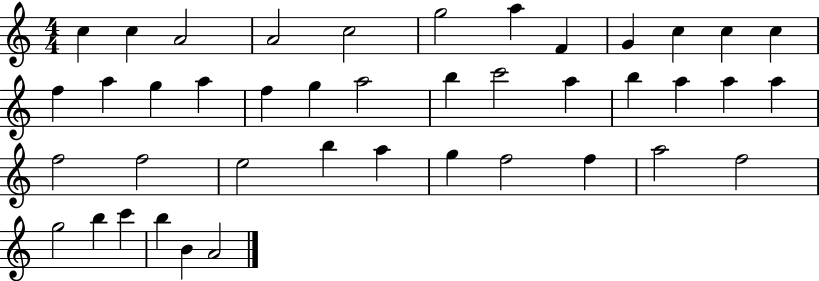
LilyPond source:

{
  \clef treble
  \numericTimeSignature
  \time 4/4
  \key c \major
  c''4 c''4 a'2 | a'2 c''2 | g''2 a''4 f'4 | g'4 c''4 c''4 c''4 | \break f''4 a''4 g''4 a''4 | f''4 g''4 a''2 | b''4 c'''2 a''4 | b''4 a''4 a''4 a''4 | \break f''2 f''2 | e''2 b''4 a''4 | g''4 f''2 f''4 | a''2 f''2 | \break g''2 b''4 c'''4 | b''4 b'4 a'2 | \bar "|."
}